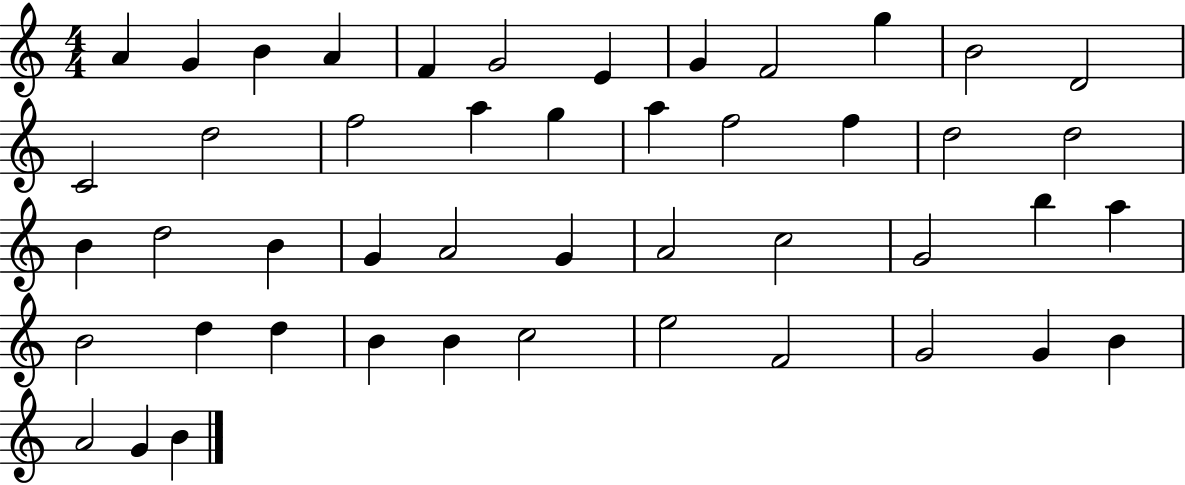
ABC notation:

X:1
T:
M:4/4
L:1/8
K:C
A2 G2 B2 A2 | F2 G4 E2 | G2 F4 g2 | B4 D4 |
C4 d4 | f4 a2 g2 | a2 f4 f2 | d4 d4 |
B2 d4 B2 | G2 A4 G2 | A4 c4 | G4 b2 a2 |
B4 d2 d2 | B2 B2 c4 | e4 F4 | G4 G2 B2 |
A4 G2 B2 |]